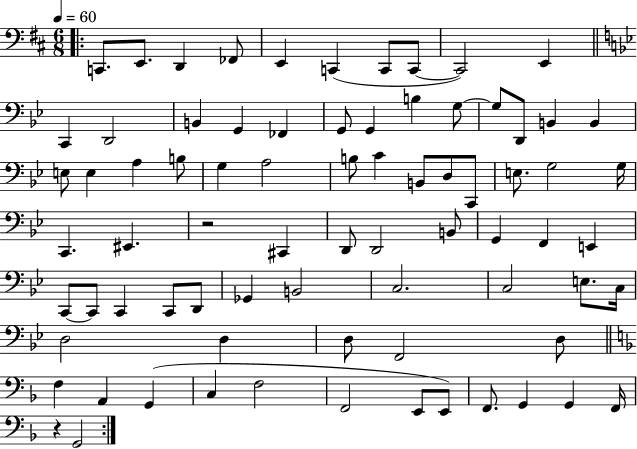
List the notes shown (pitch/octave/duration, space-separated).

C2/e. E2/e. D2/q Fb2/e E2/q C2/q C2/e C2/e C2/h E2/q C2/q D2/h B2/q G2/q Fb2/q G2/e G2/q B3/q G3/e G3/e D2/e B2/q B2/q E3/e E3/q A3/q B3/e G3/q A3/h B3/e C4/q B2/e D3/e C2/e E3/e. G3/h G3/s C2/q. E#2/q. R/h C#2/q D2/e D2/h B2/e G2/q F2/q E2/q C2/e C2/e C2/q C2/e D2/e Gb2/q B2/h C3/h. C3/h E3/e. C3/s D3/h D3/q D3/e F2/h D3/e F3/q A2/q G2/q C3/q F3/h F2/h E2/e E2/e F2/e. G2/q G2/q F2/s R/q G2/h